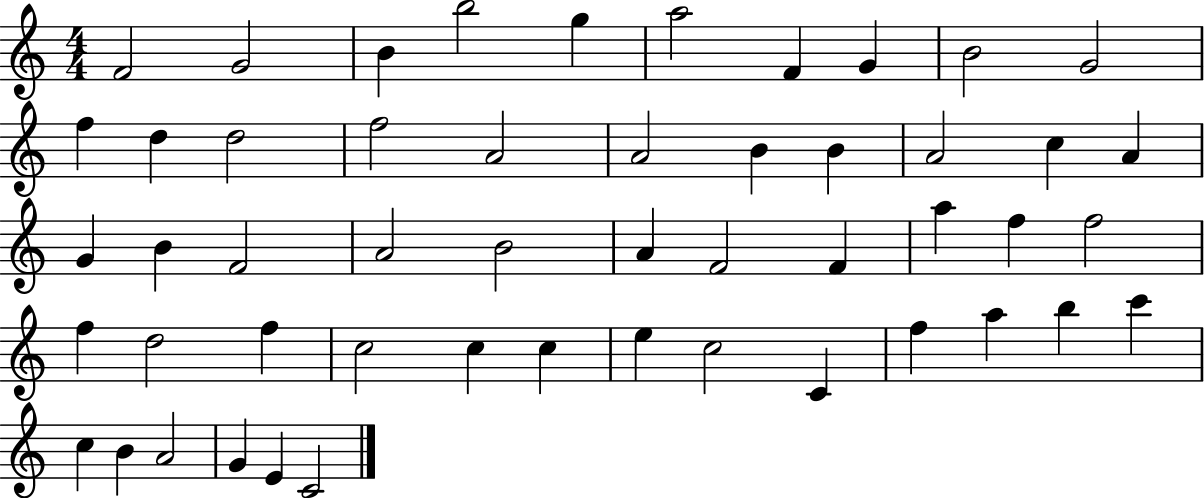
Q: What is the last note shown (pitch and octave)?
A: C4